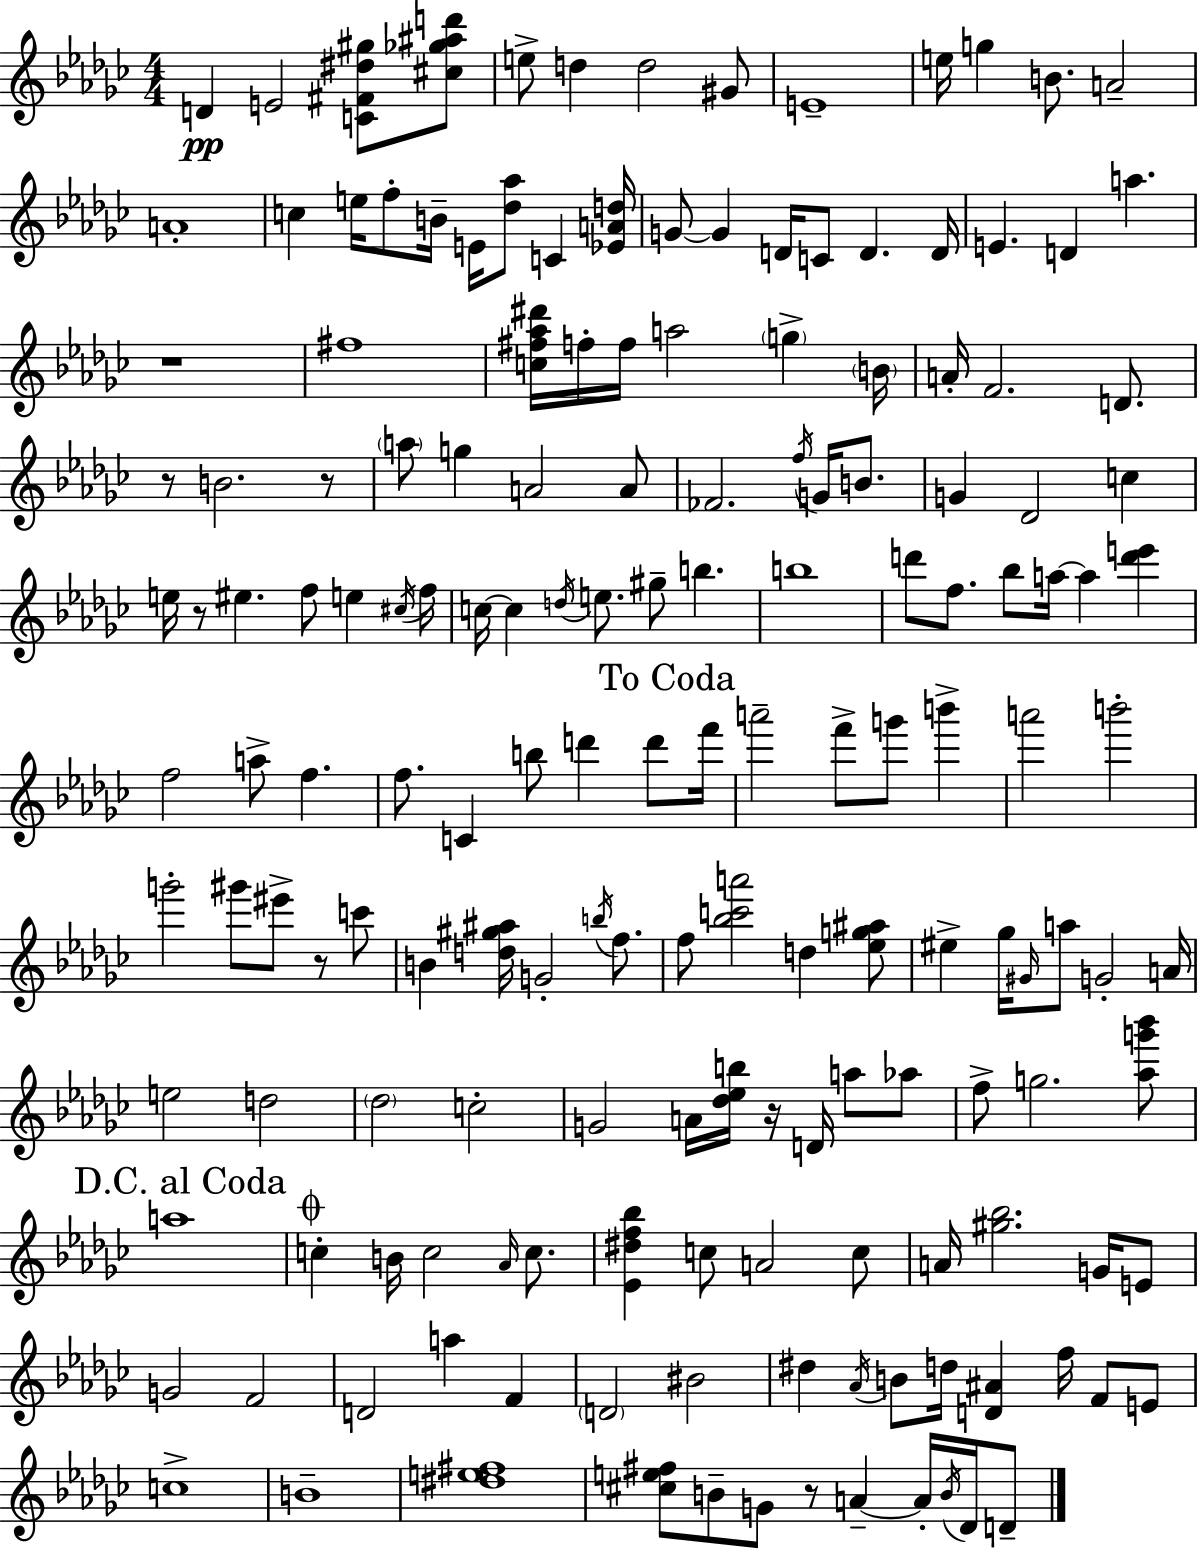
{
  \clef treble
  \numericTimeSignature
  \time 4/4
  \key ees \minor
  d'4\pp e'2 <c' fis' dis'' gis''>8 <cis'' ges'' ais'' d'''>8 | e''8-> d''4 d''2 gis'8 | e'1-- | e''16 g''4 b'8. a'2-- | \break a'1-. | c''4 e''16 f''8-. b'16-- e'16 <des'' aes''>8 c'4 <ees' a' d''>16 | g'8~ g'4 d'16 c'8 d'4. d'16 | e'4. d'4 a''4. | \break r1 | fis''1 | <c'' fis'' aes'' dis'''>16 f''16-. f''16 a''2 \parenthesize g''4-> \parenthesize b'16 | a'16-. f'2. d'8. | \break r8 b'2. r8 | \parenthesize a''8 g''4 a'2 a'8 | fes'2. \acciaccatura { f''16 } g'16 b'8. | g'4 des'2 c''4 | \break e''16 r8 eis''4. f''8 e''4 \acciaccatura { cis''16 } f''16 | c''16~ c''4 \acciaccatura { d''16 } e''8. gis''8-- b''4. | b''1 | d'''8 f''8. bes''8 a''16~ a''4 <d''' e'''>4 | \break f''2 a''8-> f''4. | f''8. c'4 b''8 d'''4 d'''8 f'''16 | \once \override Score.RehearsalMark.break-visibility = #begin-of-line-invisible \once \override Score.RehearsalMark.self-alignment-X = #RIGHT \mark "To Coda" a'''2-- f'''8-> g'''8 b'''4-> | a'''2 b'''2-. | \break g'''2-. gis'''8 eis'''8-> r8 c'''8 | b'4 <d'' gis'' ais''>16 g'2-. \acciaccatura { b''16 } f''8. | f''8 <bes'' c''' a'''>2 d''4 <ees'' g'' ais''>8 | eis''4-> ges''16 \grace { gis'16 } a''8 g'2-. a'16 | \break e''2 d''2 | \parenthesize des''2 c''2-. | g'2 a'16 <des'' ees'' b''>16 r16 d'16 a''8 aes''8 | f''8-> g''2. <aes'' g''' bes'''>8 | \break a''1 | \once \override Score.RehearsalMark.break-visibility = #begin-of-line-invisible \once \override Score.RehearsalMark.self-alignment-X = #RIGHT \mark "D.C. al Coda" <>^\markup { \musicglyph "scripts.coda" } c''4-. b'16 c''2 \grace { aes'16 } c''8. | <ees' dis'' f'' bes''>4 c''8 a'2 c''8 | a'16 <gis'' bes''>2. g'16 e'8 | \break g'2 f'2 | d'2 a''4 f'4 | \parenthesize d'2 bis'2 | dis''4 \acciaccatura { aes'16 } b'8 d''16 <d' ais'>4 f''16 f'8 e'8 | \break c''1-> | b'1-- | <dis'' e'' fis''>1 | <cis'' e'' fis''>8 b'8-- g'8 r8 a'4--~ a'16-. \acciaccatura { b'16 } des'16 d'8-- | \break \bar "|."
}